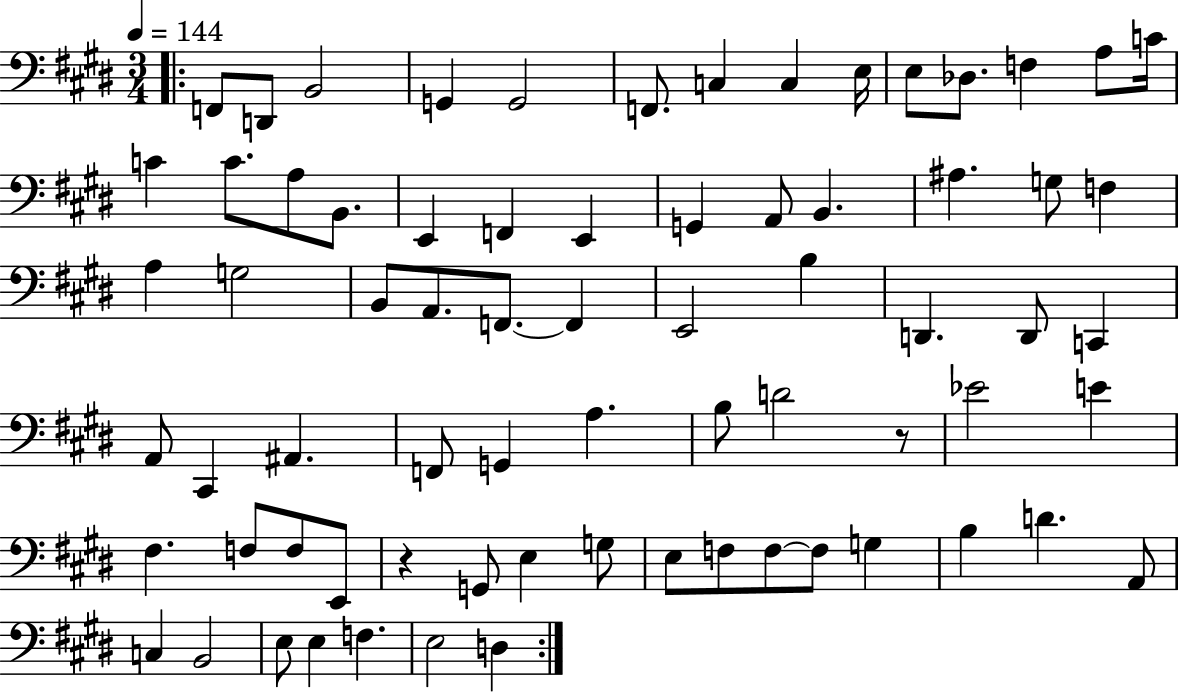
{
  \clef bass
  \numericTimeSignature
  \time 3/4
  \key e \major
  \tempo 4 = 144
  \repeat volta 2 { \bar ".|:" f,8 d,8 b,2 | g,4 g,2 | f,8. c4 c4 e16 | e8 des8. f4 a8 c'16 | \break c'4 c'8. a8 b,8. | e,4 f,4 e,4 | g,4 a,8 b,4. | ais4. g8 f4 | \break a4 g2 | b,8 a,8. f,8.~ f,4 | e,2 b4 | d,4. d,8 c,4 | \break a,8 cis,4 ais,4. | f,8 g,4 a4. | b8 d'2 r8 | ees'2 e'4 | \break fis4. f8 f8 e,8 | r4 g,8 e4 g8 | e8 f8 f8~ f8 g4 | b4 d'4. a,8 | \break c4 b,2 | e8 e4 f4. | e2 d4 | }
}